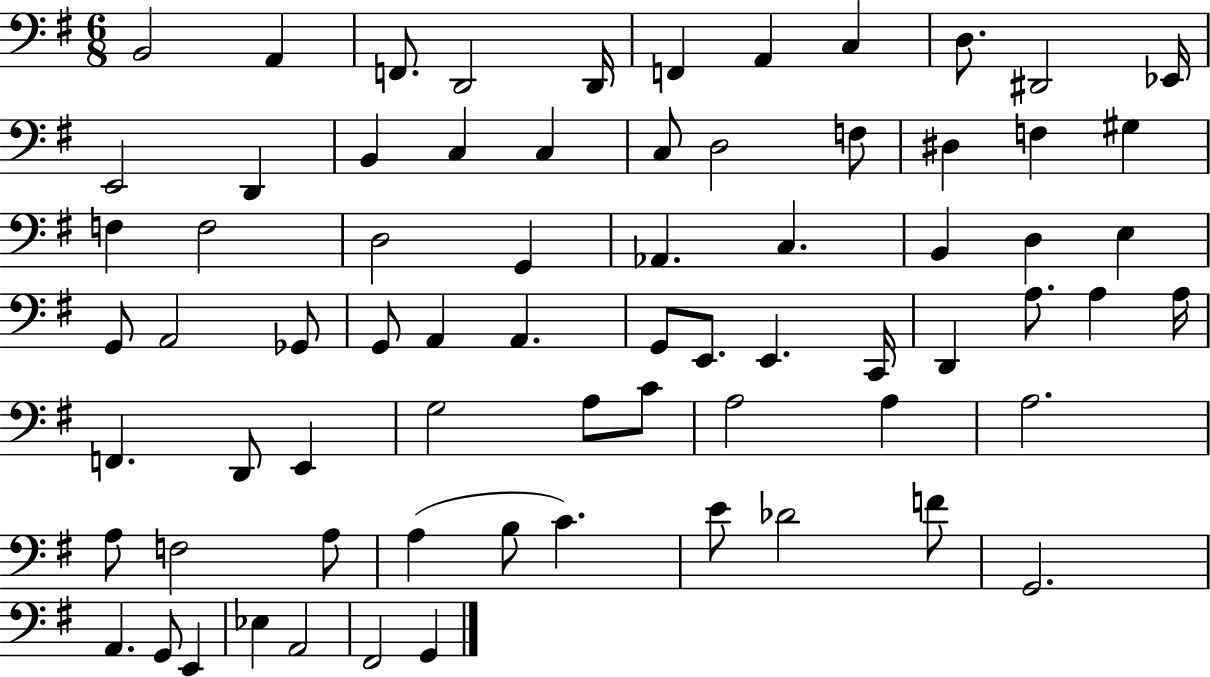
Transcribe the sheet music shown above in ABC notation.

X:1
T:
M:6/8
L:1/8
K:G clef=bass
B,,4 A,,2 | =F,,3/2 D,,4 D,,/2 | =F,,2 A,,2 C,2 | D,3/2 ^D,,4 _E,,/2 |
E,,4 D,,2 | B,,2 C,2 C,2 | C, D,4 =F, | ^D,2 =F,2 ^G,2 |
=F,2 =F,4 | D,4 G,,2 | _A,,3 C,3 | B,,2 D,2 E,2 |
G,, A,,4 _G,, | G,, A,,2 A,,3 | G,, E,,3/2 E,,3 C,,/2 | D,,2 A,3/2 A,2 A,/2 |
=F,,3 D,, E,,2 | G,4 A, C | A,4 A,2 | A,6 |
A, =F,4 A, | (A,2 B, C3) | E _D4 =F | G,,6 |
A,,3 G,, E,,2 | _E,2 A,,4 | F,,4 G,,2 |]